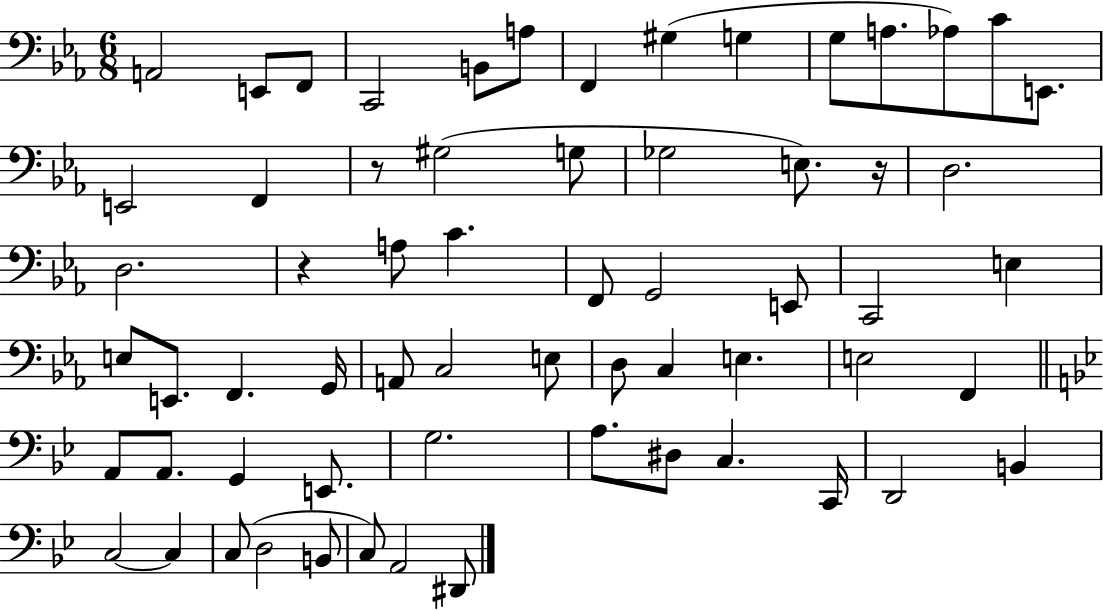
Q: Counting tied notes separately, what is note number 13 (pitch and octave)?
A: C4